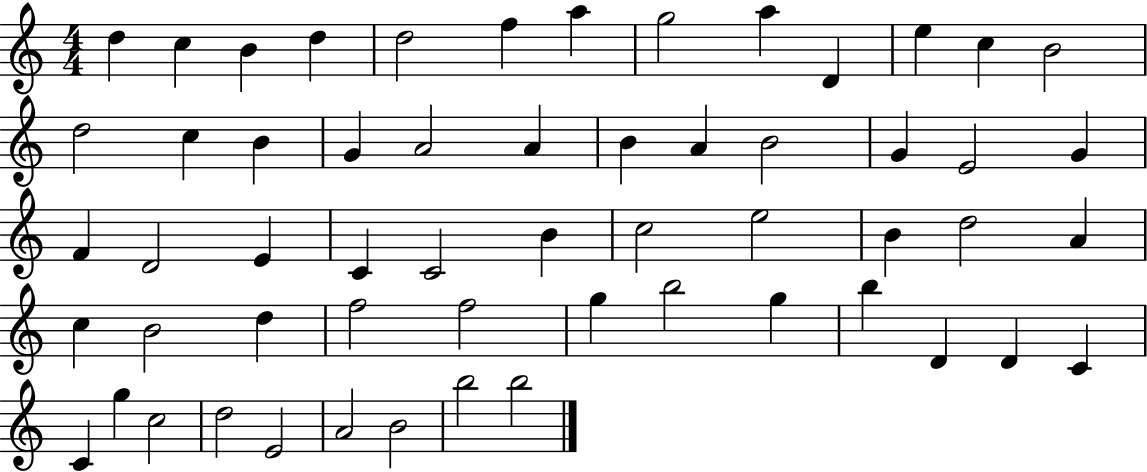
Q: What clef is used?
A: treble